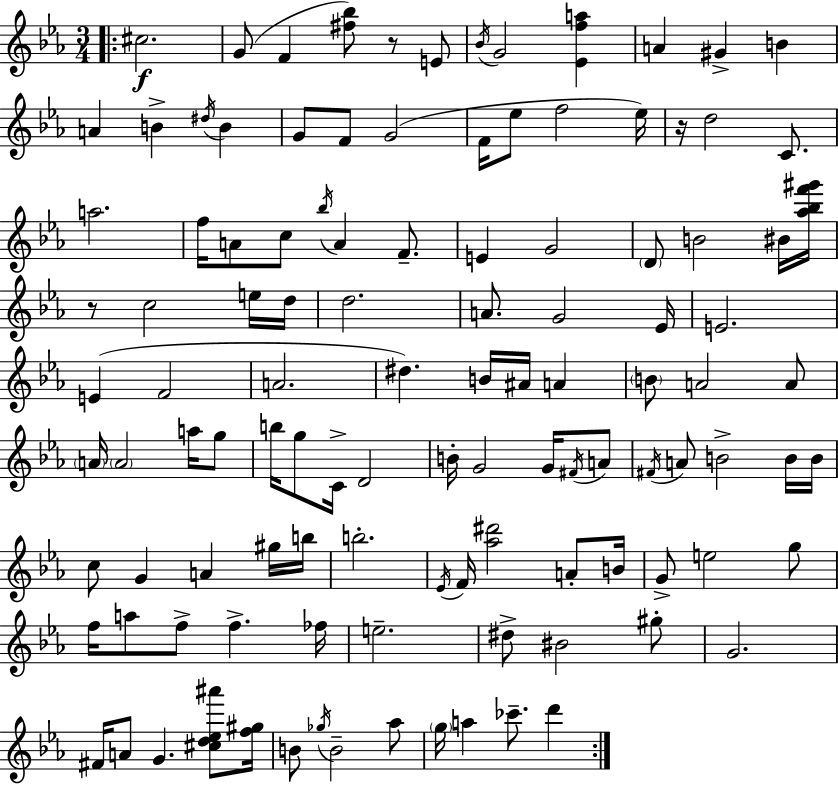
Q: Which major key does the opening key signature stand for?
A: Eb major